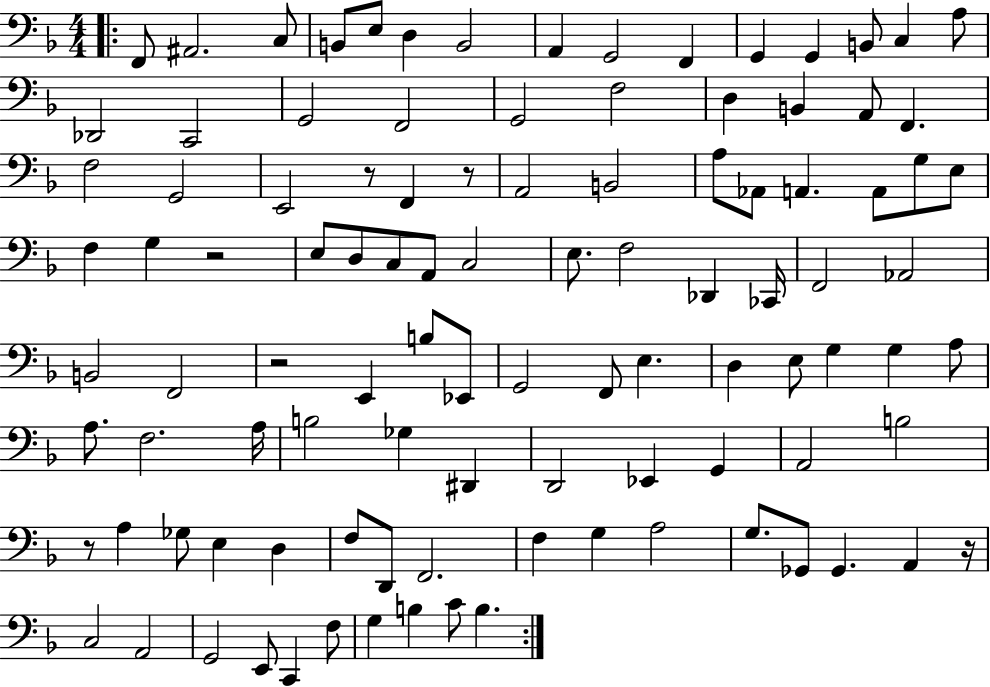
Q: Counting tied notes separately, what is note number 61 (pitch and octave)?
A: G3